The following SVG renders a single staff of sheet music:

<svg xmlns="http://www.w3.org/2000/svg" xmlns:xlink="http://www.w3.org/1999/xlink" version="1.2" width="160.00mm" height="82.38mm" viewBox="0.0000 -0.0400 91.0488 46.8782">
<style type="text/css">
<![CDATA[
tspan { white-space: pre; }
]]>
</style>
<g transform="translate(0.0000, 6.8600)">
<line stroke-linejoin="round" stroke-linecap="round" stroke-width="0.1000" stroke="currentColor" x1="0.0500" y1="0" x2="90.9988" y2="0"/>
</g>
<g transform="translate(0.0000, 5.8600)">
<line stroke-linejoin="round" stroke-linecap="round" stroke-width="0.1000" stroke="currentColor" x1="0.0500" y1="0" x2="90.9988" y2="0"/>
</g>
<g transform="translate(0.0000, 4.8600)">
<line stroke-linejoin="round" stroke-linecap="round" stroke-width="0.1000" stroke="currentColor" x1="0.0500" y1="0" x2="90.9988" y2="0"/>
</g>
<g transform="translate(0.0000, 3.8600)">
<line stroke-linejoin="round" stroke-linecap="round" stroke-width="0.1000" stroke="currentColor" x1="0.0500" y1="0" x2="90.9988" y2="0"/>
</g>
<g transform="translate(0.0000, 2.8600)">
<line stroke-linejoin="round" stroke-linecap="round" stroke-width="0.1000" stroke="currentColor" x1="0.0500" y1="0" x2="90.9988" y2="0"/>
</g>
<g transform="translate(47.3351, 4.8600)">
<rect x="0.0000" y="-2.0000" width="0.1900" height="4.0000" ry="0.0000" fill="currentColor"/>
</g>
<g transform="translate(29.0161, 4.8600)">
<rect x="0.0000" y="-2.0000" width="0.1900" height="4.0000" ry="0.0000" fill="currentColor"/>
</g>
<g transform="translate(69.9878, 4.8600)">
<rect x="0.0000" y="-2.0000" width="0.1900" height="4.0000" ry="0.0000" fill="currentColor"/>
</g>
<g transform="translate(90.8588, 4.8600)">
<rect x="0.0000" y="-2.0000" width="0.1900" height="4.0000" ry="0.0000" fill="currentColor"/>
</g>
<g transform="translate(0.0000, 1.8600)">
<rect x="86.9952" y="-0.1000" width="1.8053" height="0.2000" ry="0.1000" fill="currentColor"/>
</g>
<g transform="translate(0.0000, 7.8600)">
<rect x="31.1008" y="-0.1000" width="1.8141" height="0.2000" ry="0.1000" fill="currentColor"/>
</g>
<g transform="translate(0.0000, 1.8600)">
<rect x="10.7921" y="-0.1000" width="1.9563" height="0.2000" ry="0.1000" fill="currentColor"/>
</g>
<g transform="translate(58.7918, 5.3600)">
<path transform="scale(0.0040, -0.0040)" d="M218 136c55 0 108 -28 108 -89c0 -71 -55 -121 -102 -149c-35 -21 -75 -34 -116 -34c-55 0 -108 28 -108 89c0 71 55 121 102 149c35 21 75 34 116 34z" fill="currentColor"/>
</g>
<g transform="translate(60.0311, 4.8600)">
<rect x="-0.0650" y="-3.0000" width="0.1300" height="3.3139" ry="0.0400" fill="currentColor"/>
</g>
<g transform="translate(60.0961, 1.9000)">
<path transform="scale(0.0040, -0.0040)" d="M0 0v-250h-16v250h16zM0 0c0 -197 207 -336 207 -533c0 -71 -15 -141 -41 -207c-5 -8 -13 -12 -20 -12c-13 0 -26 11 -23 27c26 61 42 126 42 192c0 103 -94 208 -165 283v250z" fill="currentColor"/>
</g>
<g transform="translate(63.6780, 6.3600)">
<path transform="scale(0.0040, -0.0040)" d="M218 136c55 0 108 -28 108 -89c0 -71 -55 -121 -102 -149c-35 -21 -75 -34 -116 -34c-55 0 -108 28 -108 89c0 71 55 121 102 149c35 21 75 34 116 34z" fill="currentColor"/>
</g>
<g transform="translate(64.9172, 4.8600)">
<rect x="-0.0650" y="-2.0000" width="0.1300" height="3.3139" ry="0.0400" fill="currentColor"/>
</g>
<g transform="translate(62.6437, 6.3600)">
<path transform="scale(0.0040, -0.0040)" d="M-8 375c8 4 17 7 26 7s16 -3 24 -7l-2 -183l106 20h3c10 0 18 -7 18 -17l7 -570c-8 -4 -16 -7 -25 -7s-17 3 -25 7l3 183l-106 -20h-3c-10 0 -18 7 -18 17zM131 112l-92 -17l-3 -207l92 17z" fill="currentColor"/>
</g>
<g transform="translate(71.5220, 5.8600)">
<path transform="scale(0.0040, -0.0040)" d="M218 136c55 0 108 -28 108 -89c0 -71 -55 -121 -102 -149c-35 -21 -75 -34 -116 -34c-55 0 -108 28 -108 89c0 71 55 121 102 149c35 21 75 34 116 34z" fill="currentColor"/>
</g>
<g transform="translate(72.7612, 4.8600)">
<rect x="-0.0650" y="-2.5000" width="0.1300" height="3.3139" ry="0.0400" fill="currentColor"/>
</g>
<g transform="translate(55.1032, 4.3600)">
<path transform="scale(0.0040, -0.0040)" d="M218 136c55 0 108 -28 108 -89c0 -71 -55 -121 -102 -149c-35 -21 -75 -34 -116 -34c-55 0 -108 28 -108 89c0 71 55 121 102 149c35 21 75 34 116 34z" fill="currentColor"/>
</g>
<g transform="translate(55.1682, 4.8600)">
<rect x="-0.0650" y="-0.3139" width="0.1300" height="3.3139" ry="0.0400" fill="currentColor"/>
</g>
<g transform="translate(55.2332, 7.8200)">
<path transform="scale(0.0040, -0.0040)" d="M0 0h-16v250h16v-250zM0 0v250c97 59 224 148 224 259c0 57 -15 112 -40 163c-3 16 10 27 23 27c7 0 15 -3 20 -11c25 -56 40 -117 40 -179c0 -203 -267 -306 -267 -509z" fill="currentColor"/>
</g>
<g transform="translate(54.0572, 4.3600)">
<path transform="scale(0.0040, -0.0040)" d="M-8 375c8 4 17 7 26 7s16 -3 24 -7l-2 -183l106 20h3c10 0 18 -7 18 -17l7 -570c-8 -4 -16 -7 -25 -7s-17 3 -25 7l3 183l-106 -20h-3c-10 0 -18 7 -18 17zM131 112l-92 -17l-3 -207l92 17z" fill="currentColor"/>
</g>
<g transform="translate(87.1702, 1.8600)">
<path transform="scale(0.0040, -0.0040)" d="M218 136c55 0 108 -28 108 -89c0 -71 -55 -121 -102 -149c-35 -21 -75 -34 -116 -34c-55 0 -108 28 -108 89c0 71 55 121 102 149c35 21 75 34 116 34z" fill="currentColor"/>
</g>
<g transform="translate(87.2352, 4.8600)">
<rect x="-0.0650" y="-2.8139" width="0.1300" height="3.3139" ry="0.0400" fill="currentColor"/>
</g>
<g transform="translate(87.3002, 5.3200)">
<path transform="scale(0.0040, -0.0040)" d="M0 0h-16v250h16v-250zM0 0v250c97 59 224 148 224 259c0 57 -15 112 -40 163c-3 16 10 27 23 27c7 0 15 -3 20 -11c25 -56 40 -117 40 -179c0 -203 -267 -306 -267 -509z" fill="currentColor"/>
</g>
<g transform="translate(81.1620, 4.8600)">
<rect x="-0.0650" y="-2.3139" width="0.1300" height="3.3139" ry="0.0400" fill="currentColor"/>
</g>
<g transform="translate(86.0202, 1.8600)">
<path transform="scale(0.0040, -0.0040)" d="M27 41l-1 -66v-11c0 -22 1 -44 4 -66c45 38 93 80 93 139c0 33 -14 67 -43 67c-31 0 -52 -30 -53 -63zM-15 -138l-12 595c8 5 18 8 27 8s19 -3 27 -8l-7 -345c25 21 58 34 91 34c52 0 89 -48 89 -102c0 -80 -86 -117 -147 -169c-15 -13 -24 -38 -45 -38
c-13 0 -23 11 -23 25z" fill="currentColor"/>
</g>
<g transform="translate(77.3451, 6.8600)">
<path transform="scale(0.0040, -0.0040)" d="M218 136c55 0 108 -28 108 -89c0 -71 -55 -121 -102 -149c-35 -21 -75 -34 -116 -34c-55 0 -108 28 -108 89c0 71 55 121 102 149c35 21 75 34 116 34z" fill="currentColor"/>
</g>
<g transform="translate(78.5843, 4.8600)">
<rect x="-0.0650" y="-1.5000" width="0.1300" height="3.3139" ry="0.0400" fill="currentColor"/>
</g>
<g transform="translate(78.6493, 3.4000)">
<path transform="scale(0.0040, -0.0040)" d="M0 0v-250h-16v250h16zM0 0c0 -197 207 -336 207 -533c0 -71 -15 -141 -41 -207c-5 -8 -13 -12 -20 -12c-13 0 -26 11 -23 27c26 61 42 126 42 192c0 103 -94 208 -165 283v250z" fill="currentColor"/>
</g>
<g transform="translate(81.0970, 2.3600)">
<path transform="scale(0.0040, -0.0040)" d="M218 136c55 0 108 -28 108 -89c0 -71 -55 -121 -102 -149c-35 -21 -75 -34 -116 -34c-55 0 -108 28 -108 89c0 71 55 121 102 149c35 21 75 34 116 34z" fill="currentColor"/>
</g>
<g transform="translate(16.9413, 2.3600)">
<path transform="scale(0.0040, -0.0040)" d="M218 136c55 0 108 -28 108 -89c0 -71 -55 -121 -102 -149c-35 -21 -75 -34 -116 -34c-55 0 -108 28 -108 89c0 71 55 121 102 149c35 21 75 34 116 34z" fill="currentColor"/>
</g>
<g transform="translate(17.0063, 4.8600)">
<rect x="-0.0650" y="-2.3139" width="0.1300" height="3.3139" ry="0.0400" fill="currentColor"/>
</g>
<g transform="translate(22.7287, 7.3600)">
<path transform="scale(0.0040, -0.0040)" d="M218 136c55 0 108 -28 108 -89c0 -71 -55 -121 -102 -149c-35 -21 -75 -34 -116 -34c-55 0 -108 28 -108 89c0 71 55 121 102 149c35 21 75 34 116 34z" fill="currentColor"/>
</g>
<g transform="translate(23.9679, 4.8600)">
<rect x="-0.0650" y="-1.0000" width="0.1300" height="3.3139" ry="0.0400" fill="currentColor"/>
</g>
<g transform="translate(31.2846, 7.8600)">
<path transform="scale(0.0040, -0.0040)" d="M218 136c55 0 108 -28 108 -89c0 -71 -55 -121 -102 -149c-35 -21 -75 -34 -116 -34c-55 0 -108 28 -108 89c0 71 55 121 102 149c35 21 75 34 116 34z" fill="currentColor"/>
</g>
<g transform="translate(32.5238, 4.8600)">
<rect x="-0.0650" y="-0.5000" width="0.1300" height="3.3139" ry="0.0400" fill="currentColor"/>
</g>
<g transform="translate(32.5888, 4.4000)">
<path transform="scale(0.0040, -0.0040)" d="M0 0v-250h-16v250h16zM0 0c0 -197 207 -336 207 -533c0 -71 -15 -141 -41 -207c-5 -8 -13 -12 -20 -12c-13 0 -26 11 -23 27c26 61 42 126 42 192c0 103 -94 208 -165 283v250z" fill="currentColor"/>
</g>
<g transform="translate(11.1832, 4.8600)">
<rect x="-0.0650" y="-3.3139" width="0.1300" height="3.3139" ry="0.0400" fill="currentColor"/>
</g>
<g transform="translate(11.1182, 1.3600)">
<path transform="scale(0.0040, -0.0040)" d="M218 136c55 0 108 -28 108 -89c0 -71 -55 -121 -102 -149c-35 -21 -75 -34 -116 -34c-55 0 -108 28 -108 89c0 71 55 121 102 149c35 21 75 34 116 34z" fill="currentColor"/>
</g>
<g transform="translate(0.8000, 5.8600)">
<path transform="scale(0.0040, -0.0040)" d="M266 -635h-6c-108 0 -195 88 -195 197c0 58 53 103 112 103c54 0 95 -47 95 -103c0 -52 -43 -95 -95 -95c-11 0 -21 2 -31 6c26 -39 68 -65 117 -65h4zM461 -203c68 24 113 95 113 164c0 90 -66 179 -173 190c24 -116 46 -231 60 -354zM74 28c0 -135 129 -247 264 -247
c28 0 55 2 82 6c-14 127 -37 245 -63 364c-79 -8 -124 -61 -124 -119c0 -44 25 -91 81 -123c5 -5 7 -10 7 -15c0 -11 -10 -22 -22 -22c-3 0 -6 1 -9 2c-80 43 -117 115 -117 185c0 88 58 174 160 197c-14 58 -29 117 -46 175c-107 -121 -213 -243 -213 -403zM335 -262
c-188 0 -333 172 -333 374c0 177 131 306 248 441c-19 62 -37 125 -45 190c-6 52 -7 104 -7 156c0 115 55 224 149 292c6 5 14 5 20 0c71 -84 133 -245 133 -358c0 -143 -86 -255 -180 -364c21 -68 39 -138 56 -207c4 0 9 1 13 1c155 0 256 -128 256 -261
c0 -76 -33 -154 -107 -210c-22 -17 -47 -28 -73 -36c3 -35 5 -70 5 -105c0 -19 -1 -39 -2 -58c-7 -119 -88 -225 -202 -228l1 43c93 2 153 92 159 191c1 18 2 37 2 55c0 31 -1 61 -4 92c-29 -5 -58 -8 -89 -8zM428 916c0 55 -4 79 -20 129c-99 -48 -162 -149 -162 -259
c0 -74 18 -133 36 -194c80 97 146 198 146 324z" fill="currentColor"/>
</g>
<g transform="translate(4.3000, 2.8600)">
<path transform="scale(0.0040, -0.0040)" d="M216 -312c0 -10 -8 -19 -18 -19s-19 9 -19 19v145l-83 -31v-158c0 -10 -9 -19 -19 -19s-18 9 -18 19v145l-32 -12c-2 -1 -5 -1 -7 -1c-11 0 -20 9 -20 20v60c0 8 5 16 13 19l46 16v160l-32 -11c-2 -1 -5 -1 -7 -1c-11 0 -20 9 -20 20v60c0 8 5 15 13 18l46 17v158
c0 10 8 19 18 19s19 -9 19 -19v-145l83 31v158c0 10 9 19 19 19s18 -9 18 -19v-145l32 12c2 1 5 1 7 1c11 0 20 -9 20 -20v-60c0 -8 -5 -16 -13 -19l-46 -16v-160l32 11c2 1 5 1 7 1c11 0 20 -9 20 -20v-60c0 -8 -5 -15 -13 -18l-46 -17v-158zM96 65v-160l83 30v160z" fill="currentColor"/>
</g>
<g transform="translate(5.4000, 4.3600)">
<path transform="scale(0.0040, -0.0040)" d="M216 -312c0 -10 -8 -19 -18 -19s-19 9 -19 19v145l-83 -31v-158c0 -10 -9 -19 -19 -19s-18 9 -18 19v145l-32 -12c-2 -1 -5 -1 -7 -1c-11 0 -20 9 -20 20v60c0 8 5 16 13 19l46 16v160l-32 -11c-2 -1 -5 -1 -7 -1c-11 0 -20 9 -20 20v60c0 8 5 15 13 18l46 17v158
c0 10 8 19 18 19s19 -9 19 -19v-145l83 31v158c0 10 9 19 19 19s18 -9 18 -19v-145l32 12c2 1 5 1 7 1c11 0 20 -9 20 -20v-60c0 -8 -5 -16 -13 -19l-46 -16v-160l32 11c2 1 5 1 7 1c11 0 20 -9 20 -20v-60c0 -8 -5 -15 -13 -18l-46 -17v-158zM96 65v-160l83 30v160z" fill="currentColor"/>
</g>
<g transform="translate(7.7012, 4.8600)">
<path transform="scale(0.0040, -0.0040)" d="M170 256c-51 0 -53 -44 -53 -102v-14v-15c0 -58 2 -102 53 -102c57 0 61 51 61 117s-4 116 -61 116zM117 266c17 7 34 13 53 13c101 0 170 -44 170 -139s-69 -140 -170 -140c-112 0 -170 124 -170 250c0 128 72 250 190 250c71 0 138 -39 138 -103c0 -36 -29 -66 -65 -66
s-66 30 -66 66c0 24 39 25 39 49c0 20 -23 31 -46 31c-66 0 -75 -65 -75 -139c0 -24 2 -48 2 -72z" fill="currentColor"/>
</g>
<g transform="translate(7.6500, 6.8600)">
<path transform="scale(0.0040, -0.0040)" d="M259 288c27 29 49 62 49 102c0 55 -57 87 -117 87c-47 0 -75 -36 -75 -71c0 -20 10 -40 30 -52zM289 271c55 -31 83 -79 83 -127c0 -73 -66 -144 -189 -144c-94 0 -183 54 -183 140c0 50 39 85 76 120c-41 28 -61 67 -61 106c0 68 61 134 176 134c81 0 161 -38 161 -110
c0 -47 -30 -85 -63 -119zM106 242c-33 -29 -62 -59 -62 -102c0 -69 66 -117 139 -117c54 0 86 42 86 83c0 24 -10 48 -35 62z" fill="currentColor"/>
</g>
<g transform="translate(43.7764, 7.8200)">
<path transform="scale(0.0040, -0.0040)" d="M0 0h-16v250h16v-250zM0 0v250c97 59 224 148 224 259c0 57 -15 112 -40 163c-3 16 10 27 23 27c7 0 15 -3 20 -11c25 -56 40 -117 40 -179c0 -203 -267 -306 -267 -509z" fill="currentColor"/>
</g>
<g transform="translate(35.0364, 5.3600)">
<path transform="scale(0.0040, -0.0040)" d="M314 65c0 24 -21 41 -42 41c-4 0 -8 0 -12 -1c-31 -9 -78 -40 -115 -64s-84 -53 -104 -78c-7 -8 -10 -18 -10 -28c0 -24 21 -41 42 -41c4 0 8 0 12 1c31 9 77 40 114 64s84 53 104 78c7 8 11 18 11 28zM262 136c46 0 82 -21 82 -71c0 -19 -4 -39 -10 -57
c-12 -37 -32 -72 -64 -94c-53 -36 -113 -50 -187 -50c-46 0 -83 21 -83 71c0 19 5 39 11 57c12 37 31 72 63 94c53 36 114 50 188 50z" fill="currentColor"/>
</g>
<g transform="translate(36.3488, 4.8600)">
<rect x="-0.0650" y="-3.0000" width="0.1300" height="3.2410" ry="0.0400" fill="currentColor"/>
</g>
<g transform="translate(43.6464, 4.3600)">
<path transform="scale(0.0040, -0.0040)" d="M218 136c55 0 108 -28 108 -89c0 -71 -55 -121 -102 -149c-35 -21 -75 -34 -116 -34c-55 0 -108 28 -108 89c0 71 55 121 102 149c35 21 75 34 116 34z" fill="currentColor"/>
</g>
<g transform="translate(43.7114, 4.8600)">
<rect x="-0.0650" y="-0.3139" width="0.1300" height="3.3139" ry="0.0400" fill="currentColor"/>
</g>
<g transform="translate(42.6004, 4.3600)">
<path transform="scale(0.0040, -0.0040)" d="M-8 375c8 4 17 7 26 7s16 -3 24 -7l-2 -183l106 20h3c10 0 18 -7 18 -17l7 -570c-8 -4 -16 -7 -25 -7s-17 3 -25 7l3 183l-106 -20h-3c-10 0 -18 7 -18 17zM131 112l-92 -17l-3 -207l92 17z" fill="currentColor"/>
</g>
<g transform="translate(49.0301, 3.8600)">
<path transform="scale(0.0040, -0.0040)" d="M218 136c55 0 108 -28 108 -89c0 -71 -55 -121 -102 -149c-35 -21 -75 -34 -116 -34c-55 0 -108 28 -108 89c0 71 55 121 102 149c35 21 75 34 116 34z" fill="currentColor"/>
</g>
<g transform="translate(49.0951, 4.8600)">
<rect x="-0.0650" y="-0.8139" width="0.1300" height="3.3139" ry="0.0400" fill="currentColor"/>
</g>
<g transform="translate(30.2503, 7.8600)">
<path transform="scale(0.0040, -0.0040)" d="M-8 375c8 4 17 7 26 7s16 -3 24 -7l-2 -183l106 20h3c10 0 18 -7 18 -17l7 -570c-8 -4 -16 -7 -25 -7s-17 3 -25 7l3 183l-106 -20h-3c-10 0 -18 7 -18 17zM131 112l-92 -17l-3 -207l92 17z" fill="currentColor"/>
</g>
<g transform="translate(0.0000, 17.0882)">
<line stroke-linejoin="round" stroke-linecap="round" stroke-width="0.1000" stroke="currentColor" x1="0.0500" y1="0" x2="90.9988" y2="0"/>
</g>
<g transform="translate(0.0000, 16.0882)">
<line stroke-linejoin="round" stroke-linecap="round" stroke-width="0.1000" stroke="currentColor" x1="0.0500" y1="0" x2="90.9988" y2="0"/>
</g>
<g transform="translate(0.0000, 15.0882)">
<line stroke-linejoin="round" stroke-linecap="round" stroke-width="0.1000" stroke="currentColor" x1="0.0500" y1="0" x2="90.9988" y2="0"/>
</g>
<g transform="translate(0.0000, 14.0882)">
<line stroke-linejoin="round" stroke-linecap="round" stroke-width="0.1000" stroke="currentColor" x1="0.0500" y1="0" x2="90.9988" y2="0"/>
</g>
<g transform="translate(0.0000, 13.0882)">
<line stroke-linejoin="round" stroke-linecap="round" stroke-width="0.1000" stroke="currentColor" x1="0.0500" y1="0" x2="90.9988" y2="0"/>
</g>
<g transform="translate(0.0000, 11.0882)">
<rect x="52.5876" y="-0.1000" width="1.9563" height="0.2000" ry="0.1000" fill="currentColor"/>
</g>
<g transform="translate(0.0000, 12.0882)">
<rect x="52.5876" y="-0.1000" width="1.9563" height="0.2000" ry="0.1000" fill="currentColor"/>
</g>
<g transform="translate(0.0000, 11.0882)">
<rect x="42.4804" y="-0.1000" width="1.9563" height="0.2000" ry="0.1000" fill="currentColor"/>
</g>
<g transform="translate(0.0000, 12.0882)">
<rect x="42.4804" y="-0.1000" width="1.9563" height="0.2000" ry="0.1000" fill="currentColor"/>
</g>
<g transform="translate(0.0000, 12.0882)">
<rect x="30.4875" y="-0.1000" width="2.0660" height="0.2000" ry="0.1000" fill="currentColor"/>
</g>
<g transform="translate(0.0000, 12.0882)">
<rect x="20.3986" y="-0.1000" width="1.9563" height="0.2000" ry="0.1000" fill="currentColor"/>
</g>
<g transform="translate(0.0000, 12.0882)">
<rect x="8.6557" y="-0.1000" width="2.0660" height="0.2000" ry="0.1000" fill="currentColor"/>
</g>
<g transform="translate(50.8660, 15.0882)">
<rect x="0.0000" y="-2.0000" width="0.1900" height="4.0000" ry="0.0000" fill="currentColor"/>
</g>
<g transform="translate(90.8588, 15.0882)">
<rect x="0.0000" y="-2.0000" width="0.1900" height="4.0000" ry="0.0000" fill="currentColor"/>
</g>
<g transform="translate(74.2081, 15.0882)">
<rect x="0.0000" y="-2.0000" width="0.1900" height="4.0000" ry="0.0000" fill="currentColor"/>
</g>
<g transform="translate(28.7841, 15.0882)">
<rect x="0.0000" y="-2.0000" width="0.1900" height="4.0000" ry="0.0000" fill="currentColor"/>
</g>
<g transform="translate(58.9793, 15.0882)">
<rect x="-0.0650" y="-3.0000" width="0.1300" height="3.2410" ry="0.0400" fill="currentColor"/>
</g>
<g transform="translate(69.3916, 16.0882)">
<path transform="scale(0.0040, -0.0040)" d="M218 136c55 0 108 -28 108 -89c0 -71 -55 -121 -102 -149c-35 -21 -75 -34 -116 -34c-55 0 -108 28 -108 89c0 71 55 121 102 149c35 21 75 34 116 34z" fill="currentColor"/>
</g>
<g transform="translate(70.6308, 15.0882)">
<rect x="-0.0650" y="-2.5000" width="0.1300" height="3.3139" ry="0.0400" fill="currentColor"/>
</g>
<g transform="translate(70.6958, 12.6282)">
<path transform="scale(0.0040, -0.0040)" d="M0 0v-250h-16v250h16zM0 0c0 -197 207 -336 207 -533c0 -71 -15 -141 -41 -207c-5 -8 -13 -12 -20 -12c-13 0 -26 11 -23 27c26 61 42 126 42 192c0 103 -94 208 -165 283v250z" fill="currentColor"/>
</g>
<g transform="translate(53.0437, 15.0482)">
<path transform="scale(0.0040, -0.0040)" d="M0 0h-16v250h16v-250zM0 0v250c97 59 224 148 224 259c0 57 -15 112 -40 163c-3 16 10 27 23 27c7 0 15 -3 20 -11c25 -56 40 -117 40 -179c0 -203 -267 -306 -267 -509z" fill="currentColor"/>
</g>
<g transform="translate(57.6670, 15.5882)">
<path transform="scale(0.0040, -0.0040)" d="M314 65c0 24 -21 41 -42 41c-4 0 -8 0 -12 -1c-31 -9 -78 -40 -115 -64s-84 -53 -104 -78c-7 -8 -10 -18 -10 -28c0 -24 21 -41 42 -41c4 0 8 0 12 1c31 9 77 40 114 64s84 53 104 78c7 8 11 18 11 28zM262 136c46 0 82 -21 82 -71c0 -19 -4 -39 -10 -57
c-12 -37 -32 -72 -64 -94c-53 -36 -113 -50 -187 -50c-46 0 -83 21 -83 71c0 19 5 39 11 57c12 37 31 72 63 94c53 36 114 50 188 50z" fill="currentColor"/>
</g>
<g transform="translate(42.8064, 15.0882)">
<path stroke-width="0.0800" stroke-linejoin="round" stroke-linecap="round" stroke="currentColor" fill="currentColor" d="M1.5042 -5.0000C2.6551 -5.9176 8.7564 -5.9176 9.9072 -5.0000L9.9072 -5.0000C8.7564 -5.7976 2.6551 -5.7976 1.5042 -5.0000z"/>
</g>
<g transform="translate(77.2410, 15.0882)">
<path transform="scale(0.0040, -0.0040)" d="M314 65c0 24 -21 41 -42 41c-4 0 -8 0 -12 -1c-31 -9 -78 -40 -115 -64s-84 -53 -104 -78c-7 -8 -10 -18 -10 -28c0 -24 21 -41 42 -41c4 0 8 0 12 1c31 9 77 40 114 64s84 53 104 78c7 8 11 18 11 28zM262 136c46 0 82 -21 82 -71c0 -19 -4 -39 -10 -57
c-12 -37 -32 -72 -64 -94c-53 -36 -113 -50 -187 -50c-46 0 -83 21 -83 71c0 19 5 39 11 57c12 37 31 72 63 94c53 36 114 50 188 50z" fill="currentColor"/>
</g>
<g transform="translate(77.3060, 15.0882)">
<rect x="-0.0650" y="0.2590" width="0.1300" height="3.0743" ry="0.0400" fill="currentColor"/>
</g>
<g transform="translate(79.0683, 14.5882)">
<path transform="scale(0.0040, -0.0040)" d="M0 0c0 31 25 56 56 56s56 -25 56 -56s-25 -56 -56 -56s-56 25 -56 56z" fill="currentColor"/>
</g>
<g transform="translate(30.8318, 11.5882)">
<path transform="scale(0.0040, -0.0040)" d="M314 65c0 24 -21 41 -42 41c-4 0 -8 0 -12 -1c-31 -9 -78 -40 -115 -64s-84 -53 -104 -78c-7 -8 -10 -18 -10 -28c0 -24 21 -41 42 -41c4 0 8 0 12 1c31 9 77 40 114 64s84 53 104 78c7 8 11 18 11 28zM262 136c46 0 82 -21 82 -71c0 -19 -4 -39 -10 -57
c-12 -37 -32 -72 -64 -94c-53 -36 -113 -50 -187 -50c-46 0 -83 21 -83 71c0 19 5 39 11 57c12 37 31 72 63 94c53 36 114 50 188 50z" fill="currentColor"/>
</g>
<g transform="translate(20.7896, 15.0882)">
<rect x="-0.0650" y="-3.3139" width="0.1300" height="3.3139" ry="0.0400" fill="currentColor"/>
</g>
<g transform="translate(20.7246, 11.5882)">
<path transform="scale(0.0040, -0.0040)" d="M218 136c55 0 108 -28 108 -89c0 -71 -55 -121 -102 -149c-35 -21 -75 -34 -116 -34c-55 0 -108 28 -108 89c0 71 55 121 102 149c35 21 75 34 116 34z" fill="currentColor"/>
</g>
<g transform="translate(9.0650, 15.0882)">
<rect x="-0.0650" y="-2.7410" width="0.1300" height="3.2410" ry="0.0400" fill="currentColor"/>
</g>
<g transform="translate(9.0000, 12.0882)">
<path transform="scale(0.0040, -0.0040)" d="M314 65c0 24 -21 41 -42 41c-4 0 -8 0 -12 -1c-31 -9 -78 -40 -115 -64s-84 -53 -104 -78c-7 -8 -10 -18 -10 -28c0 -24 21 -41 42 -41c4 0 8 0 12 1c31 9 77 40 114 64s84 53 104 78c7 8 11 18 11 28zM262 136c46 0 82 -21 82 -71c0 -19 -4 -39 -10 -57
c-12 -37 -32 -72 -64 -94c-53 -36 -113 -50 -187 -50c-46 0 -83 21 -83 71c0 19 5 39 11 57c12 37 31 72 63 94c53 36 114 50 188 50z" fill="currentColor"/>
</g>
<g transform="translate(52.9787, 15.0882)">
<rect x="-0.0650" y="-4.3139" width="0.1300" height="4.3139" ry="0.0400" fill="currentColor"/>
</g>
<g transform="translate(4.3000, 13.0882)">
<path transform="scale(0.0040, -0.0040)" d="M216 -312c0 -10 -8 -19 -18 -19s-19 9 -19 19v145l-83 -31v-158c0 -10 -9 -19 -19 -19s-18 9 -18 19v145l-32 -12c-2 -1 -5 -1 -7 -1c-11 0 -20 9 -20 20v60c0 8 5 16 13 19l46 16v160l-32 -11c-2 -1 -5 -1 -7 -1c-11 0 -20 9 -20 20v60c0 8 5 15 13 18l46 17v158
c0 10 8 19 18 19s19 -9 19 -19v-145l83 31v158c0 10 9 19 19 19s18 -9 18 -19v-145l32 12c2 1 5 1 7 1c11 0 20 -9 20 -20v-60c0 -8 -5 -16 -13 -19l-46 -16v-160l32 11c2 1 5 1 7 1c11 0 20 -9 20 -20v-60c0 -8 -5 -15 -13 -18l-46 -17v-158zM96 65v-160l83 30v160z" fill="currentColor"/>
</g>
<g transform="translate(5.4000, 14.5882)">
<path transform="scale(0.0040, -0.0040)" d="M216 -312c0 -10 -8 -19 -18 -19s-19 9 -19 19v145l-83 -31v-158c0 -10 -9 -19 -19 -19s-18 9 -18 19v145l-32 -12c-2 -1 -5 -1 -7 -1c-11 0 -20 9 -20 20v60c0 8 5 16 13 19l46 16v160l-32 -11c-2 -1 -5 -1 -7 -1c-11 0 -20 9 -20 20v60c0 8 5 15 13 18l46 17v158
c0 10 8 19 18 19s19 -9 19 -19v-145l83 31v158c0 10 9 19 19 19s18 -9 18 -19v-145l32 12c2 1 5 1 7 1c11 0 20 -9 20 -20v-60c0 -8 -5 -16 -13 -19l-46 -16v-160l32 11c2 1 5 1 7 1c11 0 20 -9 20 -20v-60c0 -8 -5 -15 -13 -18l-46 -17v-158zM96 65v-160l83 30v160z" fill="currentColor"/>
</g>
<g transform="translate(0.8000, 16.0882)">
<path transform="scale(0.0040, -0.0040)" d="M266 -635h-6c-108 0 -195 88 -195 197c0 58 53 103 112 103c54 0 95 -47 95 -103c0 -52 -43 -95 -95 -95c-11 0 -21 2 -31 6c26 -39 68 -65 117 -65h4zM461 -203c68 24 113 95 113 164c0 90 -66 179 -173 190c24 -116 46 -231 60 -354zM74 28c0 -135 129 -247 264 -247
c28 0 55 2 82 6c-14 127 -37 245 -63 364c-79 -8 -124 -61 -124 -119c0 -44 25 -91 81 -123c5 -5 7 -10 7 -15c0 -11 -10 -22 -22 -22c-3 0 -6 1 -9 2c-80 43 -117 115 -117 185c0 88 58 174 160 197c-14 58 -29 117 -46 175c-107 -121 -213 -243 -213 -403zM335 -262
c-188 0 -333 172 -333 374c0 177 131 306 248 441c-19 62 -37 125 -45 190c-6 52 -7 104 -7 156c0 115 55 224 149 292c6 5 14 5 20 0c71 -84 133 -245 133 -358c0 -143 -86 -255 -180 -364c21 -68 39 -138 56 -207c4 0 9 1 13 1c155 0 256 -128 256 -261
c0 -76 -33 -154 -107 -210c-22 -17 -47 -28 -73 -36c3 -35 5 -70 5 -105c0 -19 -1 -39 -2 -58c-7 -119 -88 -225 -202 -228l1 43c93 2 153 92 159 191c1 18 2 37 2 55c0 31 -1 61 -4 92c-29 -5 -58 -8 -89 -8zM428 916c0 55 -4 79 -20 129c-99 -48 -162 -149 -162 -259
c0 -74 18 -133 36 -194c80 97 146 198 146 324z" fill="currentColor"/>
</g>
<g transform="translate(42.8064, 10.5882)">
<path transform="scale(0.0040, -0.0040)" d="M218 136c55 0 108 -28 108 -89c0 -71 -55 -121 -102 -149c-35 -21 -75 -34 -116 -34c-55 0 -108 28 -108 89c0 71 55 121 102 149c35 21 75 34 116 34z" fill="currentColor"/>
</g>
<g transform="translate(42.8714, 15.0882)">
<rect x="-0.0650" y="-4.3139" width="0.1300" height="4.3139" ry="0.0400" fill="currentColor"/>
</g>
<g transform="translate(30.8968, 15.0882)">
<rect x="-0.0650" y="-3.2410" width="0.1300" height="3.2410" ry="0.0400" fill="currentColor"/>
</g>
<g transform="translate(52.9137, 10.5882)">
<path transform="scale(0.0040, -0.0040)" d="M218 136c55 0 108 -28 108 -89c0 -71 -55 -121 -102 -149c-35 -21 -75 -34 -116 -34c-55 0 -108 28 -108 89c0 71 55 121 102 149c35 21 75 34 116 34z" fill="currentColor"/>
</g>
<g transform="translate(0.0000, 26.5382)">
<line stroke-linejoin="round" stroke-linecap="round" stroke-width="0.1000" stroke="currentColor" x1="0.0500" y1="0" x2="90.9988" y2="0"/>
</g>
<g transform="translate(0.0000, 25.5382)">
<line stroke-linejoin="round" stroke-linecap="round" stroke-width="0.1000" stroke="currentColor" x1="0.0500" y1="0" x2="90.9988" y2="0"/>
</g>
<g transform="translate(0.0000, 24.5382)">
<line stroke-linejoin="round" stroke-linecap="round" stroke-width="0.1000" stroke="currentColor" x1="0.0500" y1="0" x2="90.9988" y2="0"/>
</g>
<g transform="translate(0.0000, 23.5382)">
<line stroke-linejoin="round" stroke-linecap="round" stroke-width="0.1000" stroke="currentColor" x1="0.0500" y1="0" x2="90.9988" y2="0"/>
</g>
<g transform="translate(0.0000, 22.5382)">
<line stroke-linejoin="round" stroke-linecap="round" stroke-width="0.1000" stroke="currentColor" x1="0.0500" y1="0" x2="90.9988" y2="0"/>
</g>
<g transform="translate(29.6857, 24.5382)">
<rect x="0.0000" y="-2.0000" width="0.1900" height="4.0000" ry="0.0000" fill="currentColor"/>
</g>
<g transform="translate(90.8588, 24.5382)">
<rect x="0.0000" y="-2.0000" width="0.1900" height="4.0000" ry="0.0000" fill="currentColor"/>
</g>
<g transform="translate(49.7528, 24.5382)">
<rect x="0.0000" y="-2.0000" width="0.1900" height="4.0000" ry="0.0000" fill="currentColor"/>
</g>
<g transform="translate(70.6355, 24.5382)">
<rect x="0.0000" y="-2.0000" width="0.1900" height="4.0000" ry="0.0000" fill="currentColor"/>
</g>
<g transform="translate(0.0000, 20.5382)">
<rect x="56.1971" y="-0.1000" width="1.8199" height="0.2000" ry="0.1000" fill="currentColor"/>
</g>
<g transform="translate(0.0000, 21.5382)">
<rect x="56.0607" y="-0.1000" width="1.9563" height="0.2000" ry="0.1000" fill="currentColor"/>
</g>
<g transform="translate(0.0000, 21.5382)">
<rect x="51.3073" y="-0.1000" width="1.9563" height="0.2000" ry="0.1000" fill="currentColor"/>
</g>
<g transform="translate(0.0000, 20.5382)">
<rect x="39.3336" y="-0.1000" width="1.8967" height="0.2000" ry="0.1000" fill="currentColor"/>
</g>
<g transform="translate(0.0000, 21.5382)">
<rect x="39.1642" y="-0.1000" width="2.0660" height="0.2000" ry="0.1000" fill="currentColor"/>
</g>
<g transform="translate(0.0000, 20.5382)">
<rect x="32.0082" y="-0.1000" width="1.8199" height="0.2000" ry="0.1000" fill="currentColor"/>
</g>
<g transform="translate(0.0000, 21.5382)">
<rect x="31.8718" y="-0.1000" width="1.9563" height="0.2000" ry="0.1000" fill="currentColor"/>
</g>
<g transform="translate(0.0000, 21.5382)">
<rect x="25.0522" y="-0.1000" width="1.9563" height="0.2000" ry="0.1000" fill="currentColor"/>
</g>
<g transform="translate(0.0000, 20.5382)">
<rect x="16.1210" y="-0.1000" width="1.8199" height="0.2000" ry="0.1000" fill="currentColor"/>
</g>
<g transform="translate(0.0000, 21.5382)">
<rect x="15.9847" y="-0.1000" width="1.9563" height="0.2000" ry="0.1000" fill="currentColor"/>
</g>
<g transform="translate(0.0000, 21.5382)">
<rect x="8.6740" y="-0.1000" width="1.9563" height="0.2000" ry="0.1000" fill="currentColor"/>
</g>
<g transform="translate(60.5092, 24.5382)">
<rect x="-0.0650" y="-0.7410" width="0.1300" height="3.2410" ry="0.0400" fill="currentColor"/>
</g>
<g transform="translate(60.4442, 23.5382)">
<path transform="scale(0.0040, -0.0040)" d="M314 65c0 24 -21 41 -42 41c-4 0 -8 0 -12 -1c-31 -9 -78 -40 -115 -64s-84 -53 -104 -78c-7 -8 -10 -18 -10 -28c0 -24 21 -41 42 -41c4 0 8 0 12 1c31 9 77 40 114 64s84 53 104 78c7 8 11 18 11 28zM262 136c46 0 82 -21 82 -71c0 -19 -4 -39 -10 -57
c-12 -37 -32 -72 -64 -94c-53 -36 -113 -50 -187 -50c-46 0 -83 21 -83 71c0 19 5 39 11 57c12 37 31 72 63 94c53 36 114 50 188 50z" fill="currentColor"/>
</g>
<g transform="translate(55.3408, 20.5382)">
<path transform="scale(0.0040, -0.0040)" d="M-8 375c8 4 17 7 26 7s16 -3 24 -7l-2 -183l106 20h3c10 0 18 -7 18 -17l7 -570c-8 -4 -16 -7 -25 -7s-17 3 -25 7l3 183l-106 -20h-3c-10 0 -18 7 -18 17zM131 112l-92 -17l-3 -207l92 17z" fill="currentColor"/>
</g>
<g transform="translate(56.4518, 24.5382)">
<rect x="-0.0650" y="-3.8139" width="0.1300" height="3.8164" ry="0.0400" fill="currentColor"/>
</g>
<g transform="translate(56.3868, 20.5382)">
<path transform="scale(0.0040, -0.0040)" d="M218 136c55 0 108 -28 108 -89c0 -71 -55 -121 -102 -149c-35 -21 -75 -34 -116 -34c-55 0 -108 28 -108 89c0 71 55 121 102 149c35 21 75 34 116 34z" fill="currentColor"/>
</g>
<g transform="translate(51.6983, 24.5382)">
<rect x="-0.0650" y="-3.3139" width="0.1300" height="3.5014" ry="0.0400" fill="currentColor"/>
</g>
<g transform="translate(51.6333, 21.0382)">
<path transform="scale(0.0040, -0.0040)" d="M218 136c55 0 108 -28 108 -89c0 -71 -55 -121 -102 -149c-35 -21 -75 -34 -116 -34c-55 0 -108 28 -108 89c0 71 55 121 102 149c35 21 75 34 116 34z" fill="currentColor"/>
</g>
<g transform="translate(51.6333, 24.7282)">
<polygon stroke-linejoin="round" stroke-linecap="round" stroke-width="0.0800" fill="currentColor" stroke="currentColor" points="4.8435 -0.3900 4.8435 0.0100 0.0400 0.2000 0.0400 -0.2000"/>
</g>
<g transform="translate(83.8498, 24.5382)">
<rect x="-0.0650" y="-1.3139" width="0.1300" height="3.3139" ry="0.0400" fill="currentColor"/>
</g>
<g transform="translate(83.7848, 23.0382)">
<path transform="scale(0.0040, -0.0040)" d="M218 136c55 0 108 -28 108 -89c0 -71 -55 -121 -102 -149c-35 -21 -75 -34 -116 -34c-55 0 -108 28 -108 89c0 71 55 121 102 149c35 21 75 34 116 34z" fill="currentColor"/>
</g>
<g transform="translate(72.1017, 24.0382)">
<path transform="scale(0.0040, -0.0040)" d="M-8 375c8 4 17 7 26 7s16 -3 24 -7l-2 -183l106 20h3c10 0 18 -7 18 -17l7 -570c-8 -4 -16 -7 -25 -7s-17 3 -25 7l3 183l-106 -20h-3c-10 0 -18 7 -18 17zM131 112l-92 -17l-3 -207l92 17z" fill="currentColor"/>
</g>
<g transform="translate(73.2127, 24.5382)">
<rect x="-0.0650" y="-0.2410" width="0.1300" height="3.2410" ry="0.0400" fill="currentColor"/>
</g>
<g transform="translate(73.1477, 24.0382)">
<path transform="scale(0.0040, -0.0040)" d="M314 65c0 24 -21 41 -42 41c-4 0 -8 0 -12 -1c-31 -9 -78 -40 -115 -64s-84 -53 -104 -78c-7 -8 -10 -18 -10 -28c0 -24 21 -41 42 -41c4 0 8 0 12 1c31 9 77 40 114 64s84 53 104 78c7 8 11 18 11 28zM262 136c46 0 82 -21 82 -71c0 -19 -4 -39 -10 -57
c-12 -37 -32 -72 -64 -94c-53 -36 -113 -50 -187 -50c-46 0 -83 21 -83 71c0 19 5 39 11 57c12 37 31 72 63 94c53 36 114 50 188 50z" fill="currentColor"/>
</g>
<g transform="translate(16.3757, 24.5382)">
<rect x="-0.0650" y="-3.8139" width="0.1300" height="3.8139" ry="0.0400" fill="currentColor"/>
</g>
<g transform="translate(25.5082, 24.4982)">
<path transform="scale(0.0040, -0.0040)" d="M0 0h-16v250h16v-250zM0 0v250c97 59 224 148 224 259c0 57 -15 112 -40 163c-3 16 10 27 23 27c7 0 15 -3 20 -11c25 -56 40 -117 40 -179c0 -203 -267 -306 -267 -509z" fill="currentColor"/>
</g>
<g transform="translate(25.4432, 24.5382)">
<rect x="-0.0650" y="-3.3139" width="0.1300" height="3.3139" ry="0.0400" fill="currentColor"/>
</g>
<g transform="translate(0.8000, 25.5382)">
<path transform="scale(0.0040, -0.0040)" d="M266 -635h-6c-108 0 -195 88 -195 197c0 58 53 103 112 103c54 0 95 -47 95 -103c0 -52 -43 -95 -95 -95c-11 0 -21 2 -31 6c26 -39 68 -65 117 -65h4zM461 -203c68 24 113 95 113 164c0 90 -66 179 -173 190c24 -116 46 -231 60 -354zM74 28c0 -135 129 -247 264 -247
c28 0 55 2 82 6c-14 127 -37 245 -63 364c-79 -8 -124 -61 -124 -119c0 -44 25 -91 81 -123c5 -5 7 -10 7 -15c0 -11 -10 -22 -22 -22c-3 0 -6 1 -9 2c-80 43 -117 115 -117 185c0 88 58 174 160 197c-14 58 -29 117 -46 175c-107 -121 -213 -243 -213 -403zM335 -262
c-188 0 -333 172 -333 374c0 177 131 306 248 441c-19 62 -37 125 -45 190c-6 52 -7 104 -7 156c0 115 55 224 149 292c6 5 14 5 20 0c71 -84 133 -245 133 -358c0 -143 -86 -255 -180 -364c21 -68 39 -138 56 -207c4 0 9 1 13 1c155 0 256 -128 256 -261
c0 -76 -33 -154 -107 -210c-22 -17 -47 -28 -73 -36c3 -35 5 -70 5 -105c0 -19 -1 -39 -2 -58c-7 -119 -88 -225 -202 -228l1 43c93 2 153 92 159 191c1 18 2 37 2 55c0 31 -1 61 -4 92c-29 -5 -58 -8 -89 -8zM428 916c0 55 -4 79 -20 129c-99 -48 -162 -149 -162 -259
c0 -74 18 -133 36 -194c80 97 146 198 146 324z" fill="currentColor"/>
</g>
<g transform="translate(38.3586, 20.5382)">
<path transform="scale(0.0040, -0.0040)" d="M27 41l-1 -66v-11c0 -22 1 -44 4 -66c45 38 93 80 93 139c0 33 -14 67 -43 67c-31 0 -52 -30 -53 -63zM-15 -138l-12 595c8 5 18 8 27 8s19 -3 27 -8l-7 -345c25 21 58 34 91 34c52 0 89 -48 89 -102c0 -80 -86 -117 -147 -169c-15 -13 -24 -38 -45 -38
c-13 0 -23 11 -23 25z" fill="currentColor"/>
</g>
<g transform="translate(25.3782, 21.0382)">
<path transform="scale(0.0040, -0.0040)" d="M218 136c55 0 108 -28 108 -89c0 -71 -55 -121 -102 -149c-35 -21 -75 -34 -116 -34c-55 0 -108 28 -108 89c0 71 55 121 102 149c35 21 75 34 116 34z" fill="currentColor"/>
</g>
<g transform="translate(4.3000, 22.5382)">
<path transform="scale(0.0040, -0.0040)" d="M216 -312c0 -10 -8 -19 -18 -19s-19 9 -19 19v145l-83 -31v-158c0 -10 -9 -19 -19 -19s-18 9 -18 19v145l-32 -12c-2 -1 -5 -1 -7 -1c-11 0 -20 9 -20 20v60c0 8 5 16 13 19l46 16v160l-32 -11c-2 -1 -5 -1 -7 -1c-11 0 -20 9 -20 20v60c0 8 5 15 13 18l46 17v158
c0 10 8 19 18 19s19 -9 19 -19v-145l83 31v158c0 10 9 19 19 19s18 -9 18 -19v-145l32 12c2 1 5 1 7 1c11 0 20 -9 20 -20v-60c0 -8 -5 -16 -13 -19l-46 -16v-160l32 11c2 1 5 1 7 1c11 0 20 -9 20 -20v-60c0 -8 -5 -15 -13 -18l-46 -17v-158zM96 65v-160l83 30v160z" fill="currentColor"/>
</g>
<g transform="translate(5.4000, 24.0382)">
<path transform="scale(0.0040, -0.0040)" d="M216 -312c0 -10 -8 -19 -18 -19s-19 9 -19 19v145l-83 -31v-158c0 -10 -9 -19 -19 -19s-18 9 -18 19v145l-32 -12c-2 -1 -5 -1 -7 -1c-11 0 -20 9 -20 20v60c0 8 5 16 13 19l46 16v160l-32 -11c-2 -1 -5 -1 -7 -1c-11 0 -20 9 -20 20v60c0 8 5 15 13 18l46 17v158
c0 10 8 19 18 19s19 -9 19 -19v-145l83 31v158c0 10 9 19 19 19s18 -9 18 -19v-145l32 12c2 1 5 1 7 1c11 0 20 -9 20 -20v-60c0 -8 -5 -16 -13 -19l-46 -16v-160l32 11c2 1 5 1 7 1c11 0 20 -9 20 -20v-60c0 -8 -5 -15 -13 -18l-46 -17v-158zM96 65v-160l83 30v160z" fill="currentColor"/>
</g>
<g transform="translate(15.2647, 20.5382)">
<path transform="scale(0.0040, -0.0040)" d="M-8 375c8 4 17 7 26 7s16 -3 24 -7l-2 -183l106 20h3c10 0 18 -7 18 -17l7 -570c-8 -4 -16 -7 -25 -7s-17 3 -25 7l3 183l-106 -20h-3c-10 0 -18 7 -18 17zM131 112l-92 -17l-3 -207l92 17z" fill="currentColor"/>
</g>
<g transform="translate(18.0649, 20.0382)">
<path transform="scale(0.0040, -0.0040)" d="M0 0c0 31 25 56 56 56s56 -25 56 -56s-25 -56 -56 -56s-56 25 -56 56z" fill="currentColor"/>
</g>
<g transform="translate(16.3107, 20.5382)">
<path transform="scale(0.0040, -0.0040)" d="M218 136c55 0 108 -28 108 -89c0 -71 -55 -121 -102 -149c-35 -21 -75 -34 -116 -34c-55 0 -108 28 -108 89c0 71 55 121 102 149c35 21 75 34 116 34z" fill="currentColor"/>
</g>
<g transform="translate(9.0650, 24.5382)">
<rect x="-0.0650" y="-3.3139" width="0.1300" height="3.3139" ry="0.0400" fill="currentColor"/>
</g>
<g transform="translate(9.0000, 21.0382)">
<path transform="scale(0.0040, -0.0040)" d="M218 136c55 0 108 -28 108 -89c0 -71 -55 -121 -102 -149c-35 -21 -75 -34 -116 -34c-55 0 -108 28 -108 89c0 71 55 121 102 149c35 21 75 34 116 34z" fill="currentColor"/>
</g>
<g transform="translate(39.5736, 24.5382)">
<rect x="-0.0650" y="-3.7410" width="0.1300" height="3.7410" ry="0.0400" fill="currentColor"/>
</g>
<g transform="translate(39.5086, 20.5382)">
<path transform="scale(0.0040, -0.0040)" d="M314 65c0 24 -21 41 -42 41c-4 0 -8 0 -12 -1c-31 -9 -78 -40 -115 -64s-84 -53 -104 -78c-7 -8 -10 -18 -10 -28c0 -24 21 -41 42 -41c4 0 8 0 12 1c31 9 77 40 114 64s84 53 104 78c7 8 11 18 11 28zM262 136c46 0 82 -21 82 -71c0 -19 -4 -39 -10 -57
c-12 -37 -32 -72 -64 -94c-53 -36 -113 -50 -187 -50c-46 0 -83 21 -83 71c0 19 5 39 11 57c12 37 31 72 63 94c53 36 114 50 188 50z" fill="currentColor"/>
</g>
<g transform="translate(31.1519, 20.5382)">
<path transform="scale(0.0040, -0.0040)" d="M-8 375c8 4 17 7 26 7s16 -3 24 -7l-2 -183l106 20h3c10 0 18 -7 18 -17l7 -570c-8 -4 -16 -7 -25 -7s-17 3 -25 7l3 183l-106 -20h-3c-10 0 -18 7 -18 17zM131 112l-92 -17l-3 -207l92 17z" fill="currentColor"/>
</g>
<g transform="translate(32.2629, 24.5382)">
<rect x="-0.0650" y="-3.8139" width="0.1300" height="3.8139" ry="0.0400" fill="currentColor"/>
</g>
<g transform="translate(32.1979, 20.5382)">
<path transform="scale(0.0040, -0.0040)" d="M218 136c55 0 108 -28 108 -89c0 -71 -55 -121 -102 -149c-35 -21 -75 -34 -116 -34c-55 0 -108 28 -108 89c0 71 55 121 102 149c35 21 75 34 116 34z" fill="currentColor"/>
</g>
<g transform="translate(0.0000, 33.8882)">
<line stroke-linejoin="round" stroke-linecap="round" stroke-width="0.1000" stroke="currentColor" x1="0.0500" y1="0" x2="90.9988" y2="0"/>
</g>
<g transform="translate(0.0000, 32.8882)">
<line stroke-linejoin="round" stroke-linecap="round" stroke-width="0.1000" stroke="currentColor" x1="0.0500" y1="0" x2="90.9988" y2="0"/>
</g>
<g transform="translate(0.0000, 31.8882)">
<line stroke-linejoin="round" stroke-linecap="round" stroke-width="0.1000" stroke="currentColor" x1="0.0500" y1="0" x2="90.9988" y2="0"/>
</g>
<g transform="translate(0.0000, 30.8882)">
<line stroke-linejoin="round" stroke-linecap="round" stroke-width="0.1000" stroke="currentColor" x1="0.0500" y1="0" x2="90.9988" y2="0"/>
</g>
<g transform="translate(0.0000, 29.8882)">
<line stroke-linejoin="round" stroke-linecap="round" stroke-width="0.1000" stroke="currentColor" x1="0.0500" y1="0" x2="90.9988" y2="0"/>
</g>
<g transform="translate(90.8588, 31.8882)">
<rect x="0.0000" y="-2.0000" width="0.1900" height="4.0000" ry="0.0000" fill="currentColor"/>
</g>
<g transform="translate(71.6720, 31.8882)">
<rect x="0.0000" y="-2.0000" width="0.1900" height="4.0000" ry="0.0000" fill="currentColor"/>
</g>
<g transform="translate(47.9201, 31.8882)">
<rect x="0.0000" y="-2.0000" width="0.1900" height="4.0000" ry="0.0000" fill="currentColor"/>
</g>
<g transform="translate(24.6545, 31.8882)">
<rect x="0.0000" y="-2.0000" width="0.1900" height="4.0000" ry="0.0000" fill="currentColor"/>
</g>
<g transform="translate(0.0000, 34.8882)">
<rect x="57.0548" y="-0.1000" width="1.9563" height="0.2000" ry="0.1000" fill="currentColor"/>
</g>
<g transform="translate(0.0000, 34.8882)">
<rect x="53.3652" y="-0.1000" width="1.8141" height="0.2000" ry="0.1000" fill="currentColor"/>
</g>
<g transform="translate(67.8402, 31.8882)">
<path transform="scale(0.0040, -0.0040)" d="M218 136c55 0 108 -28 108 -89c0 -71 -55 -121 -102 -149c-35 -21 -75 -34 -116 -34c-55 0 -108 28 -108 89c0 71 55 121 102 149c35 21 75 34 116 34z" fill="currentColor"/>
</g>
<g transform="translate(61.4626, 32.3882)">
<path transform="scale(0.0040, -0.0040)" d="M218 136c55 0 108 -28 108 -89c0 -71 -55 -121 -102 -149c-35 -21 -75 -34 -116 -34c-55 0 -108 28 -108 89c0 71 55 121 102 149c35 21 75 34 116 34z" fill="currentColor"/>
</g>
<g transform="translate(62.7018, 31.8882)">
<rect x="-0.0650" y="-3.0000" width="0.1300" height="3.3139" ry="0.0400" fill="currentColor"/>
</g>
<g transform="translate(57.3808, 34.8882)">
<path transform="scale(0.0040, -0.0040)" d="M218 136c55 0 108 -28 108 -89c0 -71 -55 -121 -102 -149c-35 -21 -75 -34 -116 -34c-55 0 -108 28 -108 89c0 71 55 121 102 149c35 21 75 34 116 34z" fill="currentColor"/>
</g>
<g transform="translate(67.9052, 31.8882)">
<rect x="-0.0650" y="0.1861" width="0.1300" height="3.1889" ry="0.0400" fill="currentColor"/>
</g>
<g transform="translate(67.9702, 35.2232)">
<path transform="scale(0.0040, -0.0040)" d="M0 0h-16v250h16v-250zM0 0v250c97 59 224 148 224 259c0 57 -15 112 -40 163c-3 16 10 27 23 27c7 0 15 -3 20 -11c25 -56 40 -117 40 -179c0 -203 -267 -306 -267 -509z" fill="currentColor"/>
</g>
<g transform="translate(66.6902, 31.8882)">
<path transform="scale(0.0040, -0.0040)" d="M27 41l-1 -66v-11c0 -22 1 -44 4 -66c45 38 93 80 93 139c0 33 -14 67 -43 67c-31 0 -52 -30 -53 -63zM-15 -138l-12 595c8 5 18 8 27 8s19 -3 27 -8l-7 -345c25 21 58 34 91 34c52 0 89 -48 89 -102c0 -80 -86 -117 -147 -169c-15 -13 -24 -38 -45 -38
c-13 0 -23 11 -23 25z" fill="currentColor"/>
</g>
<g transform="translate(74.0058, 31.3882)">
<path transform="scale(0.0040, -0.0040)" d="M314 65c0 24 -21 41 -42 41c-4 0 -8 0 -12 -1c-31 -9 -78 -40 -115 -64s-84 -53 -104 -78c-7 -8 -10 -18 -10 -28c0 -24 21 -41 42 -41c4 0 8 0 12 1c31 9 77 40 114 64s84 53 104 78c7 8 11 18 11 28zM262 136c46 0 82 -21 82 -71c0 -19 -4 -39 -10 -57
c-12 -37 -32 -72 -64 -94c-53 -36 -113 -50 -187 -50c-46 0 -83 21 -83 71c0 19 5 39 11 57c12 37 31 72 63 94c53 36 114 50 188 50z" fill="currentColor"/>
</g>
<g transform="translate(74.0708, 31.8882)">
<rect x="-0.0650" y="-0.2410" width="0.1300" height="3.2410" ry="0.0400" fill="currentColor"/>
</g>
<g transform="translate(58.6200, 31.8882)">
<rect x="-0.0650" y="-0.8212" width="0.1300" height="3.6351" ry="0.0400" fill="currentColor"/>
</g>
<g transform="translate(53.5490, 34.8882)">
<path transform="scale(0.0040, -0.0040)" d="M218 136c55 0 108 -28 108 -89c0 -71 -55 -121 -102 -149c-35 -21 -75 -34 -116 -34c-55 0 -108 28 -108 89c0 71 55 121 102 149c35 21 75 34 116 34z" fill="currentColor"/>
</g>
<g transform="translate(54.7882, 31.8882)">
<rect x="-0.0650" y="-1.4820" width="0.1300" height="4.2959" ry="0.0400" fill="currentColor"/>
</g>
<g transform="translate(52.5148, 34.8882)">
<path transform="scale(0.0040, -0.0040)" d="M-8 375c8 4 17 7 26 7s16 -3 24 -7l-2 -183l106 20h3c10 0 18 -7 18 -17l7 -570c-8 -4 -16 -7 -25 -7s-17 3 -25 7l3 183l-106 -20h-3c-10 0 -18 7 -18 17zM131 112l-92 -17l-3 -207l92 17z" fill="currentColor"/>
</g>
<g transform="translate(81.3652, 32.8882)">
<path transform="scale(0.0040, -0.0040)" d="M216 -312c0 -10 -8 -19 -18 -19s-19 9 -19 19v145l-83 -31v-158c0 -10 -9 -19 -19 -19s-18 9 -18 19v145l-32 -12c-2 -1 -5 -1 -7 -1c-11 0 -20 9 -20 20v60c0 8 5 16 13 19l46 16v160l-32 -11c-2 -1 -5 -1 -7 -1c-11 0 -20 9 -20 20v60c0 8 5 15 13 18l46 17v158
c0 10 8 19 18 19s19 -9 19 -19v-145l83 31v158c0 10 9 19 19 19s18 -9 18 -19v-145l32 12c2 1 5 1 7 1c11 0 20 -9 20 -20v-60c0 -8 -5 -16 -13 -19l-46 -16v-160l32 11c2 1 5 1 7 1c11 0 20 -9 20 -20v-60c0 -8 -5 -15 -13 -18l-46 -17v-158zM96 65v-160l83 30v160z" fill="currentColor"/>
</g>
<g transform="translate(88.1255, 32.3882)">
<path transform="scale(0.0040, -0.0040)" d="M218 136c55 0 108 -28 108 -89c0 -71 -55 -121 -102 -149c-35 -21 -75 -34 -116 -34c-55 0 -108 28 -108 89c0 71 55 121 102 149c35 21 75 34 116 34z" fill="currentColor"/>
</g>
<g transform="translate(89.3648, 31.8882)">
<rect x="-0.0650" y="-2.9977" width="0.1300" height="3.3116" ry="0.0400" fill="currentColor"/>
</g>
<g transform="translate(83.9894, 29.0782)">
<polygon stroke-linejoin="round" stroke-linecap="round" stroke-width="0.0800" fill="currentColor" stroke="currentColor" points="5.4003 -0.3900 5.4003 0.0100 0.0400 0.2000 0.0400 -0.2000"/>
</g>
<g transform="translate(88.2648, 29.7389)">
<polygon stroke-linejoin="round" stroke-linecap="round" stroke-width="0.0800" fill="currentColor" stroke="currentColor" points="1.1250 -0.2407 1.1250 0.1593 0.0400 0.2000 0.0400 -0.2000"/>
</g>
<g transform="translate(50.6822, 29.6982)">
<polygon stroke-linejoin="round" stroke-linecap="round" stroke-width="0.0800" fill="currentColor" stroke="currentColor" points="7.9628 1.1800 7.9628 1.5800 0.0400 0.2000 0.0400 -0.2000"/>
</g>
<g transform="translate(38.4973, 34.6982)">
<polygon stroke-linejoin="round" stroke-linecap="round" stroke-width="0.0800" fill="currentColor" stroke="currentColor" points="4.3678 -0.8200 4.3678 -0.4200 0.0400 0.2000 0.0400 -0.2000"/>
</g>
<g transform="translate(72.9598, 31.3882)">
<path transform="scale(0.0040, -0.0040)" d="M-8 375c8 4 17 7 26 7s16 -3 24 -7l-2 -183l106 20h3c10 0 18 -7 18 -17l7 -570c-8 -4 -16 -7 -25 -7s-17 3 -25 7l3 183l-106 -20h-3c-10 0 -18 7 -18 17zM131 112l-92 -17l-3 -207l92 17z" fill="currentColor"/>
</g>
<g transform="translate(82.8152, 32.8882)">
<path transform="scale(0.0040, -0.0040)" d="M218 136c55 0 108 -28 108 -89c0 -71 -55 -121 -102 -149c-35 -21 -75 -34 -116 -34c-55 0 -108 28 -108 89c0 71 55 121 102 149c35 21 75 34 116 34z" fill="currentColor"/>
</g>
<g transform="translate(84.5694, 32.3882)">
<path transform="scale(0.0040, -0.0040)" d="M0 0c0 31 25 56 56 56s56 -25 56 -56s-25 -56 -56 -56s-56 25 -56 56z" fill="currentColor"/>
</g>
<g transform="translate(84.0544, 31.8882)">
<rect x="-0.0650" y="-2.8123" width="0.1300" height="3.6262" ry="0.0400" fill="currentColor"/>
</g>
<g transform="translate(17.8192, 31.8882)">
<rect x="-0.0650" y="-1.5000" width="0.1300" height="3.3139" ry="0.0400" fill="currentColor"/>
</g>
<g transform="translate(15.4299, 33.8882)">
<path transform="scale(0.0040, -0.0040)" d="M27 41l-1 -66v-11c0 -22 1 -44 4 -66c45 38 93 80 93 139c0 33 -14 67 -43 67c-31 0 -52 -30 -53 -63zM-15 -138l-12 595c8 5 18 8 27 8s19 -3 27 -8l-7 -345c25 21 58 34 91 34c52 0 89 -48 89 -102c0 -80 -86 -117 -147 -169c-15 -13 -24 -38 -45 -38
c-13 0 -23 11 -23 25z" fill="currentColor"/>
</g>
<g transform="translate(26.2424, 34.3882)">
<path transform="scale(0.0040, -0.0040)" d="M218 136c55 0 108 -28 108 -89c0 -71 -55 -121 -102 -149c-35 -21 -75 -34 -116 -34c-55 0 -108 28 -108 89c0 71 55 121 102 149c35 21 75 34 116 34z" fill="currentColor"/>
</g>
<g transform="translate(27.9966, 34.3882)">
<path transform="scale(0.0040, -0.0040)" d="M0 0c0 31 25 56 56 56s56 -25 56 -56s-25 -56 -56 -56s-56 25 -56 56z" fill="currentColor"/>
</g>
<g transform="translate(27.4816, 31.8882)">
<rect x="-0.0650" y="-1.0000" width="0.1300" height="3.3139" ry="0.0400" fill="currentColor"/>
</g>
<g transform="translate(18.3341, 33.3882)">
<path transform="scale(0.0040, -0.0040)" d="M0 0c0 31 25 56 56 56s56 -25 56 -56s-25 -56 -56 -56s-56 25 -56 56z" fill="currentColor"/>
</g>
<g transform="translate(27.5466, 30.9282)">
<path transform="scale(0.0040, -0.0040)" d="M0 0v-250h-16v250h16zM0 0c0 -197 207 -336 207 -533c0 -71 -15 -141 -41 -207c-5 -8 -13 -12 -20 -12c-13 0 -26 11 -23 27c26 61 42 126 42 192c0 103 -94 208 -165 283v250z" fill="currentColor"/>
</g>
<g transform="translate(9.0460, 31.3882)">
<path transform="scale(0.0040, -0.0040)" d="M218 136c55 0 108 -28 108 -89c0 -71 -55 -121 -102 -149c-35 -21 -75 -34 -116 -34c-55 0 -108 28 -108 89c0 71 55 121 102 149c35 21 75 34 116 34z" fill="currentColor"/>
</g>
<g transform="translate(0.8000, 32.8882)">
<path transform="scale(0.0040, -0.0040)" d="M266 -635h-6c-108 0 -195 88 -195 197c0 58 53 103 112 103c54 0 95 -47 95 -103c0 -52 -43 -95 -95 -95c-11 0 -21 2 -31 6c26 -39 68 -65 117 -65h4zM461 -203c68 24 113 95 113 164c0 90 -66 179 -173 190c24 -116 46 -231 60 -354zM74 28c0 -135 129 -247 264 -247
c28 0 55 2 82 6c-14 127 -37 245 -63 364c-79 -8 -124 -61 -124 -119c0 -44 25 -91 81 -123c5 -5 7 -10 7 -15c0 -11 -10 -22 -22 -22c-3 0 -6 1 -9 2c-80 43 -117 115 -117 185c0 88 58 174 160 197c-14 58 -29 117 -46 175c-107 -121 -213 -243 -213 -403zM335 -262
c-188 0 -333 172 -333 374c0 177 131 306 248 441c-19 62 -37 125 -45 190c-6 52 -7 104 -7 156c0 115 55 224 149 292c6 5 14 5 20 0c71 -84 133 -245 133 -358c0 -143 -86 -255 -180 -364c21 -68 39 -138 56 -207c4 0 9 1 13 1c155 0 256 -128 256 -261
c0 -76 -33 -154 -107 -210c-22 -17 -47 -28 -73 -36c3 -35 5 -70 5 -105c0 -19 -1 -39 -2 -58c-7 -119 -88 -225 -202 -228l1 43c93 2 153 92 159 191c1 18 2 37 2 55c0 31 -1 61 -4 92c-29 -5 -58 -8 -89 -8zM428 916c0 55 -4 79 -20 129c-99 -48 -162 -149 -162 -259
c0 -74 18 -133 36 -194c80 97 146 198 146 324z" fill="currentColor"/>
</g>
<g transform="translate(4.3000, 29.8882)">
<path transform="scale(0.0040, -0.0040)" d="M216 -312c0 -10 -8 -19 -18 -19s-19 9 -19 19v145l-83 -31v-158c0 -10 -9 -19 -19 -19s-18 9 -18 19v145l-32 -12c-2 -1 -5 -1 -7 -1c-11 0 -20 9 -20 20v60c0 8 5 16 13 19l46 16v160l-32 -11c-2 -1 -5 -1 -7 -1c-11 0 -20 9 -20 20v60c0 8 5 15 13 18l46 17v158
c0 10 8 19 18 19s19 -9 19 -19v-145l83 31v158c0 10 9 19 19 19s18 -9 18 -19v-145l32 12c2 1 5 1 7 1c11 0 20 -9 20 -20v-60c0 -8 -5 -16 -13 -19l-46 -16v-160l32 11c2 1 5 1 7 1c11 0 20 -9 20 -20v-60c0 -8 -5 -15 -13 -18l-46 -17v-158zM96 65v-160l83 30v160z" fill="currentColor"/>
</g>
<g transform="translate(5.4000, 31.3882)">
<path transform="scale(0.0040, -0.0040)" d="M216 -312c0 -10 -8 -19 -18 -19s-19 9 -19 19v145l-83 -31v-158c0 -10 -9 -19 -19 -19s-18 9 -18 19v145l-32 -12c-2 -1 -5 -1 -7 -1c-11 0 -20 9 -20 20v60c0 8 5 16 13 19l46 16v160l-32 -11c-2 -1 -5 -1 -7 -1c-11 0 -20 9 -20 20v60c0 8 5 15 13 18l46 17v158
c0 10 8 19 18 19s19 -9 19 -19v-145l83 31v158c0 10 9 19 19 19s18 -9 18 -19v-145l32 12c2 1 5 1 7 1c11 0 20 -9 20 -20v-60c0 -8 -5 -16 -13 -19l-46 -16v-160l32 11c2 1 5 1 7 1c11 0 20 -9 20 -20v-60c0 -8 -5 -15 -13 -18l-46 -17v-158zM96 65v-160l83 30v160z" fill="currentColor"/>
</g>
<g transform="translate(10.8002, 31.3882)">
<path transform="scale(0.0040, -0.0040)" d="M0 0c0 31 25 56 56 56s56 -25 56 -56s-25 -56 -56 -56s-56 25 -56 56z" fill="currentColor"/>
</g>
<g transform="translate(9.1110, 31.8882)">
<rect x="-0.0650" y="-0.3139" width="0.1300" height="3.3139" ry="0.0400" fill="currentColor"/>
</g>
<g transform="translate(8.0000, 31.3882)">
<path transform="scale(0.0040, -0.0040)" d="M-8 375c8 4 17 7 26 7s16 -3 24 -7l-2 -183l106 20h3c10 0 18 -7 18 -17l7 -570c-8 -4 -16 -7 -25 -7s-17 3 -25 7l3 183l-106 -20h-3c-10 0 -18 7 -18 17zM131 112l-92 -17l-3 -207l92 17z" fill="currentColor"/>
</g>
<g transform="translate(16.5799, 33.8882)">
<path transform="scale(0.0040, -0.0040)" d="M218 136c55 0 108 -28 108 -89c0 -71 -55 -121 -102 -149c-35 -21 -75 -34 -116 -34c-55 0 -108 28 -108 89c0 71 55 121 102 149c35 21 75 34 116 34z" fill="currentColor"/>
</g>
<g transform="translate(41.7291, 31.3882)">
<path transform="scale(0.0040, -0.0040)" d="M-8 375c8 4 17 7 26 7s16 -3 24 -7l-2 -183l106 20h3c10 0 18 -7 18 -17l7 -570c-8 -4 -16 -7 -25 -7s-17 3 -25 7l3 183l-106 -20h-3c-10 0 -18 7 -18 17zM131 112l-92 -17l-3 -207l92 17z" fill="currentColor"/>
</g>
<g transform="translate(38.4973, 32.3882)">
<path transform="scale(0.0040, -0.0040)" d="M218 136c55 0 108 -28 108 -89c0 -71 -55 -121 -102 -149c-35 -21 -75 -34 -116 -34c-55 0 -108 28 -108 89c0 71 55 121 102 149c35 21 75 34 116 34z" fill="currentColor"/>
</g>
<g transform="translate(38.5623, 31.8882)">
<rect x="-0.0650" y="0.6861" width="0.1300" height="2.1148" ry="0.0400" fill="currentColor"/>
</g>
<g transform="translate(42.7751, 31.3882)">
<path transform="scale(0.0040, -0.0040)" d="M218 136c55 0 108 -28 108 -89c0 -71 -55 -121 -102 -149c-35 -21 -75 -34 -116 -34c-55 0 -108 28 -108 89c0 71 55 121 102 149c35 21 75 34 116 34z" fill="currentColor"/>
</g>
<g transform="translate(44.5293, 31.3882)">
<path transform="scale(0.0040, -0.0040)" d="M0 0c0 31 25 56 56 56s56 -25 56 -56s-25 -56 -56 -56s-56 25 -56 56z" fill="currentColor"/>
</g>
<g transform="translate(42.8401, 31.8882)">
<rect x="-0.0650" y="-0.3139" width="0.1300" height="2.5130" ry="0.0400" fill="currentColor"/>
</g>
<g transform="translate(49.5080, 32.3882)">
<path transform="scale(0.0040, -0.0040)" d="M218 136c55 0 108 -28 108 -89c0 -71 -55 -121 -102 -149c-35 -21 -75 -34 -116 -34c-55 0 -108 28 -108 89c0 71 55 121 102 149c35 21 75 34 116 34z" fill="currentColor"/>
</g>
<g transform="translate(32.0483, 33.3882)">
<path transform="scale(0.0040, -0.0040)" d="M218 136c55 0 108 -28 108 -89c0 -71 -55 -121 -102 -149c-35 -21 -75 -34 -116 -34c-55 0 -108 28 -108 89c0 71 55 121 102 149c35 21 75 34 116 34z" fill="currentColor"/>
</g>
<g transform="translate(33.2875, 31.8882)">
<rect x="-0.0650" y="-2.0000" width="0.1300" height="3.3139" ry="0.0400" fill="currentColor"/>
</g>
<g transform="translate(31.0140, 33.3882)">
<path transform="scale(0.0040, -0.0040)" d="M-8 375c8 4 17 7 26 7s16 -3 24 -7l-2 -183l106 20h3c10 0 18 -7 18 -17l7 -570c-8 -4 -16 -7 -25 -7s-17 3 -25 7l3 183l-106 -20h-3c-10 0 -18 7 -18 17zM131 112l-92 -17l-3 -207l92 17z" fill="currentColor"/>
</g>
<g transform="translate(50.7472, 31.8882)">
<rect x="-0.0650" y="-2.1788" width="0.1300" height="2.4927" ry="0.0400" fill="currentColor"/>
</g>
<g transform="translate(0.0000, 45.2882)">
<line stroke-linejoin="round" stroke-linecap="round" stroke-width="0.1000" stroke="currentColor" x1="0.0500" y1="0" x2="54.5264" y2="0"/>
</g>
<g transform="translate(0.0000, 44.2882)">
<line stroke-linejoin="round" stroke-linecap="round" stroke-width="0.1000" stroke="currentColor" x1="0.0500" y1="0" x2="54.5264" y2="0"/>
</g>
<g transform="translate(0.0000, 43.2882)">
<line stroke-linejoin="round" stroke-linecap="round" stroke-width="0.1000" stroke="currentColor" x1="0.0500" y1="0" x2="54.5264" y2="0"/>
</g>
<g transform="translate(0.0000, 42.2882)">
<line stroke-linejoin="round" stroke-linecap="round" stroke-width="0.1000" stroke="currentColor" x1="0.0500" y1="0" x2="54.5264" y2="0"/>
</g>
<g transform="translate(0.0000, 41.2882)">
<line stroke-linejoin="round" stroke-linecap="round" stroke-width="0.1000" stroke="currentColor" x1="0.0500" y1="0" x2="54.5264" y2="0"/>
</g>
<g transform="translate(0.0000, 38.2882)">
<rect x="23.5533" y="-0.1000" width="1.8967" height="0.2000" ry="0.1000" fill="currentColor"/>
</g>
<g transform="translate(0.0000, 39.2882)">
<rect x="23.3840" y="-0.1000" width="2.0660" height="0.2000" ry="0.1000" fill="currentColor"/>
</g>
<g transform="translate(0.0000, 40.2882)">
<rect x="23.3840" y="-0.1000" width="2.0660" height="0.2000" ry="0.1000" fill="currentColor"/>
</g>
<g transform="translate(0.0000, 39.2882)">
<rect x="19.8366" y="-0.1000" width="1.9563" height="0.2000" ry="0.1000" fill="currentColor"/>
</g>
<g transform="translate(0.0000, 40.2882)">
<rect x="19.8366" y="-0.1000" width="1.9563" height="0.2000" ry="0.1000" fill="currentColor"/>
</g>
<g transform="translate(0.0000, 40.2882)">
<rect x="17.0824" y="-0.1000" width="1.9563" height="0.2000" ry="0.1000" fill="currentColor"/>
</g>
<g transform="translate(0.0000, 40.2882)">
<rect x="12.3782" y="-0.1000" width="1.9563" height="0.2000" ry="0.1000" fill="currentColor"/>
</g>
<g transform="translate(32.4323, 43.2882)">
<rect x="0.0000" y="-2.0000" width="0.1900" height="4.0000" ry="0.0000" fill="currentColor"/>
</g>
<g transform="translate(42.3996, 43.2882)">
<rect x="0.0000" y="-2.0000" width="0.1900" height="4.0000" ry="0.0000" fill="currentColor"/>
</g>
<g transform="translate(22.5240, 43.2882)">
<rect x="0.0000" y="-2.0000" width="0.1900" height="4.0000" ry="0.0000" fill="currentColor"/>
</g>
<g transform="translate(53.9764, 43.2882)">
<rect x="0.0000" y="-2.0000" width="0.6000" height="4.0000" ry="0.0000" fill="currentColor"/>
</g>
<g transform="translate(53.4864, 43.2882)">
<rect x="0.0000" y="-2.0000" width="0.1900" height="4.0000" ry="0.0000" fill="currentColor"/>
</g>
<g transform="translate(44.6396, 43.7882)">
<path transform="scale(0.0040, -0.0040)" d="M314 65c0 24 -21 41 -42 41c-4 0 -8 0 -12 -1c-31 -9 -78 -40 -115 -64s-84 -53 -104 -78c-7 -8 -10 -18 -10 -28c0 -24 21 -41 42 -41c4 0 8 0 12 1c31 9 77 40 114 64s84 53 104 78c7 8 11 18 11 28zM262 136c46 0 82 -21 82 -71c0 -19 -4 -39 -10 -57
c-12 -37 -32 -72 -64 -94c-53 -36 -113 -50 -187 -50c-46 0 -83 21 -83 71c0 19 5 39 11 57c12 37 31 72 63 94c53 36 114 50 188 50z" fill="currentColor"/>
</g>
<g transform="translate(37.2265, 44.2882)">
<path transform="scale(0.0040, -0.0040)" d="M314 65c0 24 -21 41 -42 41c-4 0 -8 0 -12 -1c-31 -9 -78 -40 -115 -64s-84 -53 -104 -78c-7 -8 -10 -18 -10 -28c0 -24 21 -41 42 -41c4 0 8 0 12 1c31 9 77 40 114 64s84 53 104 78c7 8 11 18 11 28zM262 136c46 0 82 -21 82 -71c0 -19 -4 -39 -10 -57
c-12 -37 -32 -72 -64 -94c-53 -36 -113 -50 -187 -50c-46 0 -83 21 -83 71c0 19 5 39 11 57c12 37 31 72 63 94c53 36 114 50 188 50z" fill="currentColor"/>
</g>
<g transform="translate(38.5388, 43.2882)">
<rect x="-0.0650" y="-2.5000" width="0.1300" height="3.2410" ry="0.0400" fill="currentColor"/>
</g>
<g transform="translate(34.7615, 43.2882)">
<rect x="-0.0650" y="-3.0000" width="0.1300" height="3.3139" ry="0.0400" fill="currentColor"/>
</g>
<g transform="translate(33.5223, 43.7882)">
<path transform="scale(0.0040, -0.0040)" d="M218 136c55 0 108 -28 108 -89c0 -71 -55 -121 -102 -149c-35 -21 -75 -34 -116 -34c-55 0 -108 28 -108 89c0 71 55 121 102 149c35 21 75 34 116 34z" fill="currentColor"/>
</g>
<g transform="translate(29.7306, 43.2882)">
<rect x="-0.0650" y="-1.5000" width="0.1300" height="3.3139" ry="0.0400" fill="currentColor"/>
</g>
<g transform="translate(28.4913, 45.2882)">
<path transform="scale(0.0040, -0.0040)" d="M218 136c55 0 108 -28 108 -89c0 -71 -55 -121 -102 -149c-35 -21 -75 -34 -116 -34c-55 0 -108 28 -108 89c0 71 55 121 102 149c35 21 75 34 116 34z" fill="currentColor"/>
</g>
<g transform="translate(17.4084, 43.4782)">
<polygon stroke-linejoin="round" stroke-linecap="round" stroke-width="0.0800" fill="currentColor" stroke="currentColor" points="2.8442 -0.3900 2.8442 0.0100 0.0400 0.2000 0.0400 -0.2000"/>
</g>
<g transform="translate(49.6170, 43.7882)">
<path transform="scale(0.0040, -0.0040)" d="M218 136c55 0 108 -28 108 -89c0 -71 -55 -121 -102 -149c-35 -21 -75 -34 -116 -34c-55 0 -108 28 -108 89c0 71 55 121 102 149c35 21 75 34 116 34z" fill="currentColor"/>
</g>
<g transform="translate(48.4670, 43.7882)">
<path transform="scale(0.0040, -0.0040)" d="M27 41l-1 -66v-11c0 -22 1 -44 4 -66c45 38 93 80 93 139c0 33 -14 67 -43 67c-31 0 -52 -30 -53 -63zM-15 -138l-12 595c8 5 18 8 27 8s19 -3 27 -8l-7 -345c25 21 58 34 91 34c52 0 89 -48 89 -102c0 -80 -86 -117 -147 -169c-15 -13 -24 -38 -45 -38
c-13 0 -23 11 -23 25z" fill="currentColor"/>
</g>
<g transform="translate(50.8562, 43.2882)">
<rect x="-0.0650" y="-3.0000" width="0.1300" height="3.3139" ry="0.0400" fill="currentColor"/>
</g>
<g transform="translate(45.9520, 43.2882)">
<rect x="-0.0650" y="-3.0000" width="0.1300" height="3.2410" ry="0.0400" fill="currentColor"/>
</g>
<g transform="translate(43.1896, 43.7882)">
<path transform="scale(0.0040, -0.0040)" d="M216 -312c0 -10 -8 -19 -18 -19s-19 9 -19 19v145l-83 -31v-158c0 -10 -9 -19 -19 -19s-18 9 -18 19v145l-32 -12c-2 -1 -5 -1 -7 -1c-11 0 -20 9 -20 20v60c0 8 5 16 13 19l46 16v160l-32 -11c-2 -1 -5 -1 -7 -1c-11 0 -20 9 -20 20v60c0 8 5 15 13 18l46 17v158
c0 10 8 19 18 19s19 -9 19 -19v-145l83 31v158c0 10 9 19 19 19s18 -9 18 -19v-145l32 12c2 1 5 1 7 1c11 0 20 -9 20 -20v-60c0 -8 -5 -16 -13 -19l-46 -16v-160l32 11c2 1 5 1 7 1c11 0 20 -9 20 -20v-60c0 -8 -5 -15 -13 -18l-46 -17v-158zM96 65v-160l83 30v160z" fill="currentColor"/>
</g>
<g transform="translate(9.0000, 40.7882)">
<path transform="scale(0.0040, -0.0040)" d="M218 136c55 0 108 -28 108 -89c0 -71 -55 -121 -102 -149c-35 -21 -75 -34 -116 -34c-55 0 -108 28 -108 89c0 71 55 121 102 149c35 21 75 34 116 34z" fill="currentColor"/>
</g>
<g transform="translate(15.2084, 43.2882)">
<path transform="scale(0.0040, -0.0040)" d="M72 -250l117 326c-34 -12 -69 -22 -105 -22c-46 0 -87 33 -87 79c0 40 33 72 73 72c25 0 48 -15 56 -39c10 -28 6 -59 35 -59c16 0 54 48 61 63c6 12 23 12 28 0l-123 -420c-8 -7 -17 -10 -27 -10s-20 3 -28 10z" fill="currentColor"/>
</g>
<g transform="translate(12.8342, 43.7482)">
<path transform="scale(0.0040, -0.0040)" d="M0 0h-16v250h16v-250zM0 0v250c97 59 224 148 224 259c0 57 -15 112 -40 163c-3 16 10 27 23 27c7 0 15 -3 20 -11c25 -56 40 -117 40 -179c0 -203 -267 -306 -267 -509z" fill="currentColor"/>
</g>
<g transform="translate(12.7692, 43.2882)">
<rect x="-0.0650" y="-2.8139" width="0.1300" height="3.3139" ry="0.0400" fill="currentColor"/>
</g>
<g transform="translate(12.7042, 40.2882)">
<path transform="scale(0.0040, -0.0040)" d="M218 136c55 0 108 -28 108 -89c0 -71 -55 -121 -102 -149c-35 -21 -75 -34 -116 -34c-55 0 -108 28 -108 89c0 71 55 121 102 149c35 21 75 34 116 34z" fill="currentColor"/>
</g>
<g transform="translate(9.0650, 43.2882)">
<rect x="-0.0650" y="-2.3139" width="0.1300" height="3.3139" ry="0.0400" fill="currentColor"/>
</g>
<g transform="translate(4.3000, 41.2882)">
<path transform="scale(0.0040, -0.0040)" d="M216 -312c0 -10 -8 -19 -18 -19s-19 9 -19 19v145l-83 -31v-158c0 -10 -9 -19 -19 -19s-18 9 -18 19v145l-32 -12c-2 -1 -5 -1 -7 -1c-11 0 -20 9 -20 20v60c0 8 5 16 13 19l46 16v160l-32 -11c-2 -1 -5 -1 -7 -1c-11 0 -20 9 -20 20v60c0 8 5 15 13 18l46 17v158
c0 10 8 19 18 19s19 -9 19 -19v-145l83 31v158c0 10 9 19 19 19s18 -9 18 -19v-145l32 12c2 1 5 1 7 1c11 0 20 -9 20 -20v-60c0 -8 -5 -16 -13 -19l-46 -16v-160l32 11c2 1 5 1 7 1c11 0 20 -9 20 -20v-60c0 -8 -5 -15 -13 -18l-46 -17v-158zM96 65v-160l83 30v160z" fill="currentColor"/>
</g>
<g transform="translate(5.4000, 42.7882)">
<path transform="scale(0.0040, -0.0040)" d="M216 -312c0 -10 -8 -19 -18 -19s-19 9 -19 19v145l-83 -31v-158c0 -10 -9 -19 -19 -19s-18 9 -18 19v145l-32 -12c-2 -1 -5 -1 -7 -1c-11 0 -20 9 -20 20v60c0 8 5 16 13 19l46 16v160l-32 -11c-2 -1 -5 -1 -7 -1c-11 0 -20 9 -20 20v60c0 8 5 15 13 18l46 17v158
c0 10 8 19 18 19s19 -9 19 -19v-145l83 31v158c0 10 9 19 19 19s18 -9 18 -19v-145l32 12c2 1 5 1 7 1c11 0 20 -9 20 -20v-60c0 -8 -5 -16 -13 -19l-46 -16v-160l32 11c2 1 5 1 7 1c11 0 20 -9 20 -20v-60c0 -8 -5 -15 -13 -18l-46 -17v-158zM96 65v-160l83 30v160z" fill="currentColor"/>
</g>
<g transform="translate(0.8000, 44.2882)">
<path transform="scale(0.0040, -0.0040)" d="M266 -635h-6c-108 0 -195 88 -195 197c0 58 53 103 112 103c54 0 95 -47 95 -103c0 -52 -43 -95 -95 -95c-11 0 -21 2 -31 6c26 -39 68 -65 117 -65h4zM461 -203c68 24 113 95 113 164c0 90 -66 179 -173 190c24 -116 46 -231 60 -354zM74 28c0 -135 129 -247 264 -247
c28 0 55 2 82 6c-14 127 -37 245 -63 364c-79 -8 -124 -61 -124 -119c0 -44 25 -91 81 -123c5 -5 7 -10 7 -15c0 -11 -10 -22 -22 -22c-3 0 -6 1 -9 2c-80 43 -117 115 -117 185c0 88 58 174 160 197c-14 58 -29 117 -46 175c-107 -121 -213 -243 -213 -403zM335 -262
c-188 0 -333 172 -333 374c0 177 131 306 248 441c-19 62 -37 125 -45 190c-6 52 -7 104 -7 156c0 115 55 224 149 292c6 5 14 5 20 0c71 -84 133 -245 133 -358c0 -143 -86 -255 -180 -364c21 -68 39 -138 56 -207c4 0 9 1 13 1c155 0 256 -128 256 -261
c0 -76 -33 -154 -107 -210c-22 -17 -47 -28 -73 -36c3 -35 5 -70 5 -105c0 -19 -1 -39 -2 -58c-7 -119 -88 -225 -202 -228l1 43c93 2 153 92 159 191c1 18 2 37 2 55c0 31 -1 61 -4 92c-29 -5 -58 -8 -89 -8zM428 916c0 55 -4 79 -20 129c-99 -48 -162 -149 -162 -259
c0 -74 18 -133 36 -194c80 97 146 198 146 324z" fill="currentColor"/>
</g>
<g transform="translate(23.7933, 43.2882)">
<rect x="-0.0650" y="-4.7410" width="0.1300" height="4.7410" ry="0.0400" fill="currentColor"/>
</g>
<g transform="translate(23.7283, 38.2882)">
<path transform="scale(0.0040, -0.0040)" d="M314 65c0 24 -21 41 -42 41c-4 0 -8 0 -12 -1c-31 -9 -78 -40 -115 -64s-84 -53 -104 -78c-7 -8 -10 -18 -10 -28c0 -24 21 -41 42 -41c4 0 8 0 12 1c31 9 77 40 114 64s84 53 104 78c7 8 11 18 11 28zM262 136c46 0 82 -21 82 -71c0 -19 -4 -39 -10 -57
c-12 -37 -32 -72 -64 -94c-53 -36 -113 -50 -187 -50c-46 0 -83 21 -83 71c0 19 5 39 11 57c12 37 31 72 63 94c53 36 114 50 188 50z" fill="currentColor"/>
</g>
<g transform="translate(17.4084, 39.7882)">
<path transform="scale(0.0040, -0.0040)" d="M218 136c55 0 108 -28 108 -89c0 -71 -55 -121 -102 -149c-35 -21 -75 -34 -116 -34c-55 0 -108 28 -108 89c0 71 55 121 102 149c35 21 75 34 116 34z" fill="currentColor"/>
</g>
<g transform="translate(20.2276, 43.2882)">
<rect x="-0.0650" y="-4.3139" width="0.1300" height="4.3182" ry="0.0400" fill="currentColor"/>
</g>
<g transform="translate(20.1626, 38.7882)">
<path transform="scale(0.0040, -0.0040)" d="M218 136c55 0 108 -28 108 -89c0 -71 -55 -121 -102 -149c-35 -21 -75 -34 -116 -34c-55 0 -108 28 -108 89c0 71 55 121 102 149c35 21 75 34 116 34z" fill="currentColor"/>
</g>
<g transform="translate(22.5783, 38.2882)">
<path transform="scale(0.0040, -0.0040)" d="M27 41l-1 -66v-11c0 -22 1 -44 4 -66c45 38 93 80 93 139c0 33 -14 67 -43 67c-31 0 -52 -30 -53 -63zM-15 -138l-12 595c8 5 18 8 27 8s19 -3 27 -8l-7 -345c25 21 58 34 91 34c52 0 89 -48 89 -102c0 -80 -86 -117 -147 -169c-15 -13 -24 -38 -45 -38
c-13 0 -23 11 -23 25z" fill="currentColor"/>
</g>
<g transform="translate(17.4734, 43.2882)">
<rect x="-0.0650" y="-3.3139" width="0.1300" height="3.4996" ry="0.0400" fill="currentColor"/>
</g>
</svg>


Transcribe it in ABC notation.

X:1
T:
M:6/8
L:1/8
K:D
b2 g2 D2 | =C A4 =c | d2 =c A =F2 | G2 E g2 _a |
a4 b2 | b4 d'2- | d' A4 G | B6 |
b2 =c'3 b | =c'2 _c'4 | b =c' d4 | =c4 e2 |
=c3 _E3 | D3/2 =F2 A =c3/2 | A =C =C A2 _B | =c4 ^G3/2 A/2 |
g2 a z b d' | _e'4 =E2 | A2 G4 | ^A4 _A2 |]